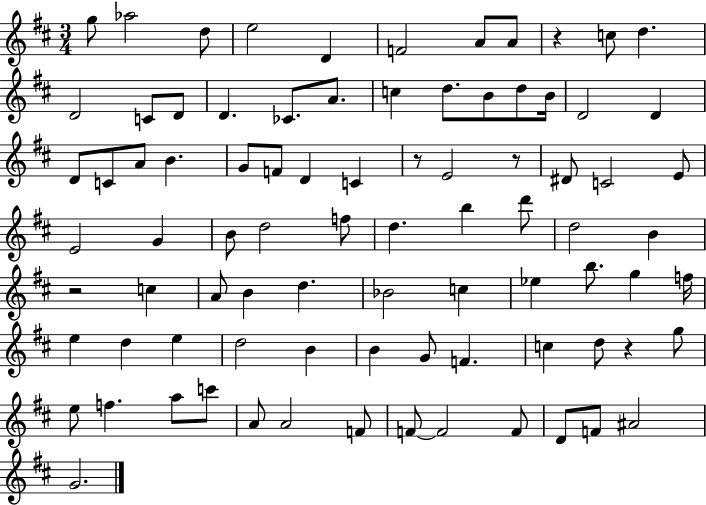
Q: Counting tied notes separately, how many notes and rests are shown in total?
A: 85